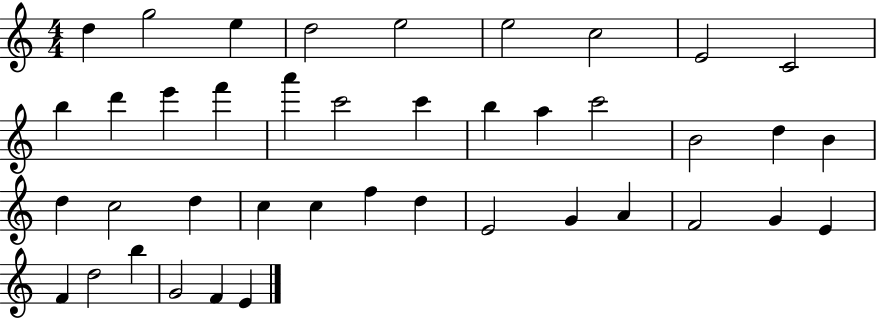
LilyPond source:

{
  \clef treble
  \numericTimeSignature
  \time 4/4
  \key c \major
  d''4 g''2 e''4 | d''2 e''2 | e''2 c''2 | e'2 c'2 | \break b''4 d'''4 e'''4 f'''4 | a'''4 c'''2 c'''4 | b''4 a''4 c'''2 | b'2 d''4 b'4 | \break d''4 c''2 d''4 | c''4 c''4 f''4 d''4 | e'2 g'4 a'4 | f'2 g'4 e'4 | \break f'4 d''2 b''4 | g'2 f'4 e'4 | \bar "|."
}